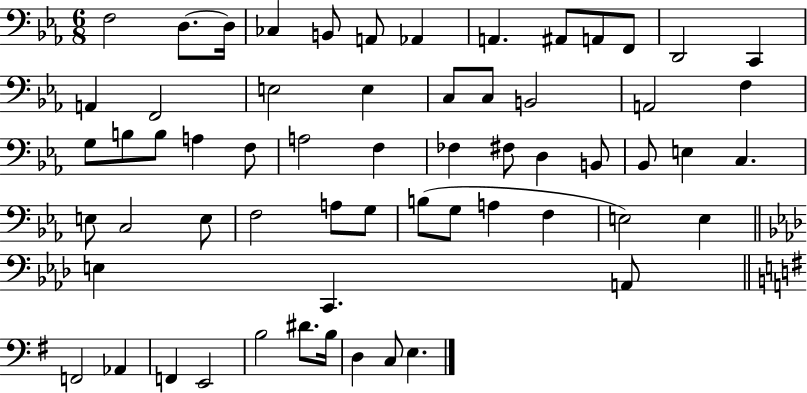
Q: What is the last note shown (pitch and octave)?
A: E3